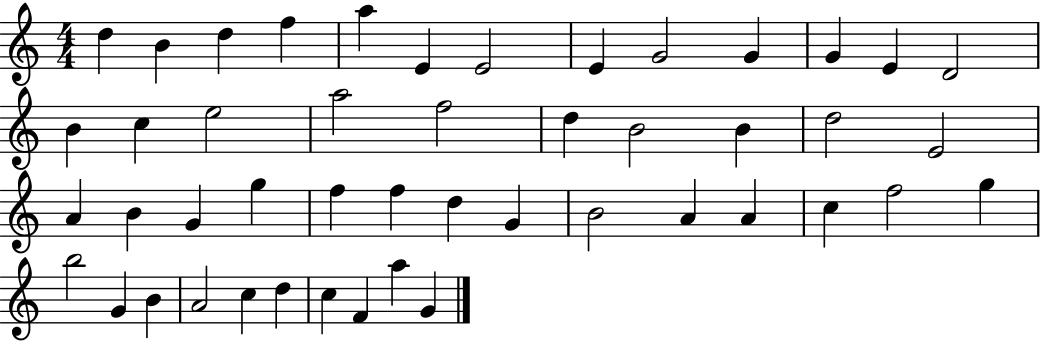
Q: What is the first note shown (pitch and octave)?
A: D5